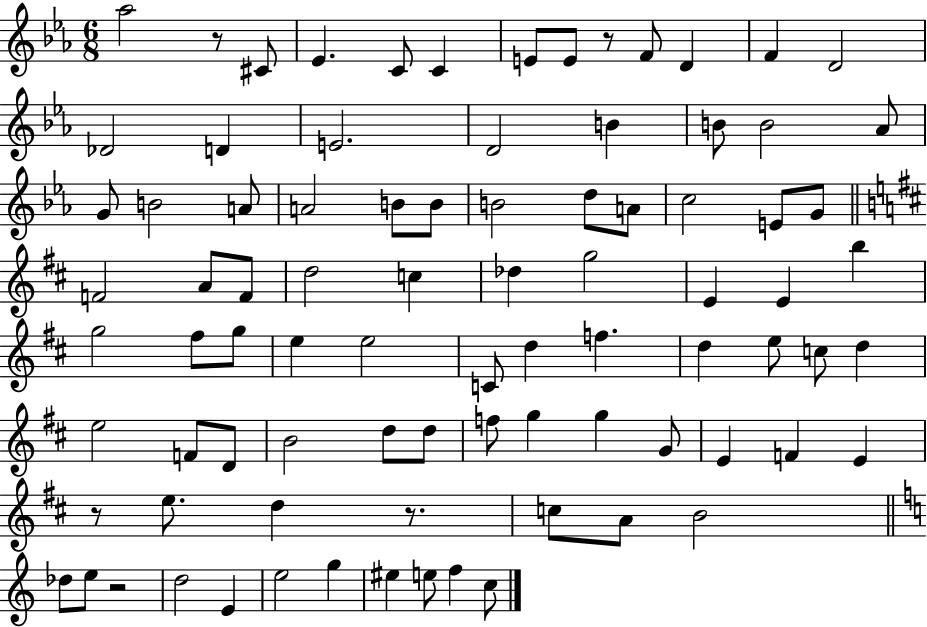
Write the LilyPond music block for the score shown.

{
  \clef treble
  \numericTimeSignature
  \time 6/8
  \key ees \major
  aes''2 r8 cis'8 | ees'4. c'8 c'4 | e'8 e'8 r8 f'8 d'4 | f'4 d'2 | \break des'2 d'4 | e'2. | d'2 b'4 | b'8 b'2 aes'8 | \break g'8 b'2 a'8 | a'2 b'8 b'8 | b'2 d''8 a'8 | c''2 e'8 g'8 | \break \bar "||" \break \key b \minor f'2 a'8 f'8 | d''2 c''4 | des''4 g''2 | e'4 e'4 b''4 | \break g''2 fis''8 g''8 | e''4 e''2 | c'8 d''4 f''4. | d''4 e''8 c''8 d''4 | \break e''2 f'8 d'8 | b'2 d''8 d''8 | f''8 g''4 g''4 g'8 | e'4 f'4 e'4 | \break r8 e''8. d''4 r8. | c''8 a'8 b'2 | \bar "||" \break \key a \minor des''8 e''8 r2 | d''2 e'4 | e''2 g''4 | eis''4 e''8 f''4 c''8 | \break \bar "|."
}